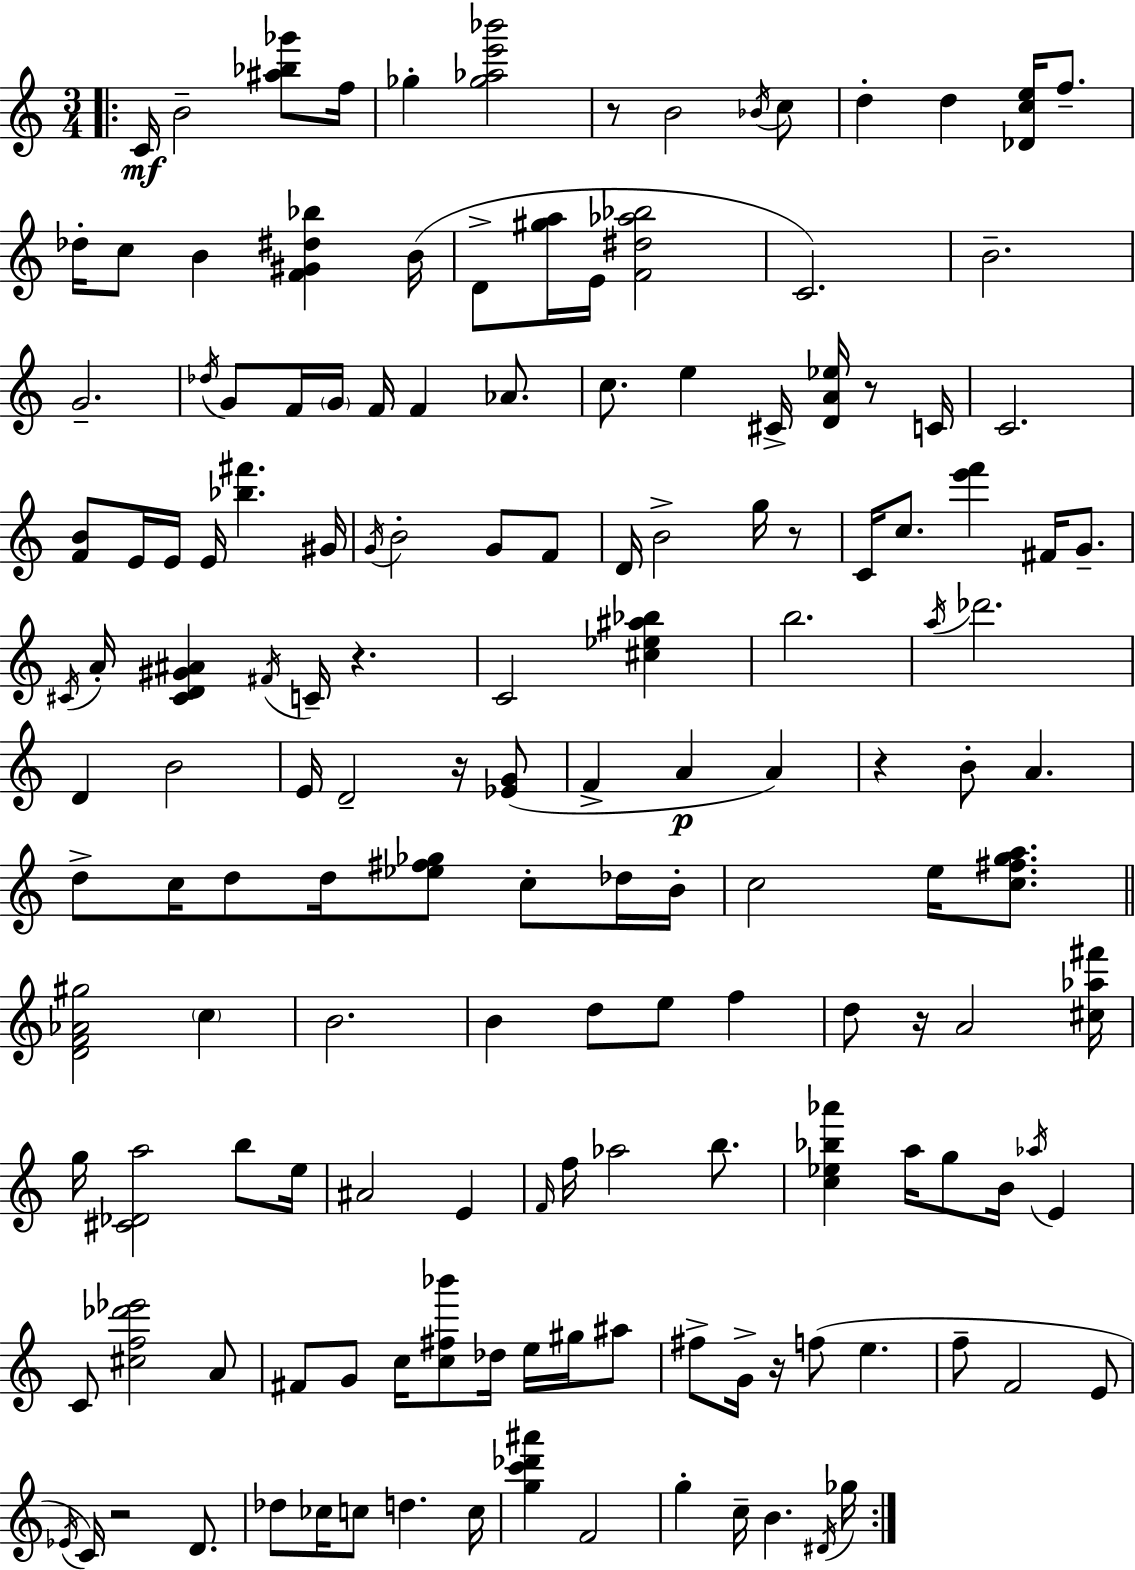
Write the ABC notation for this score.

X:1
T:
M:3/4
L:1/8
K:Am
|: !mf!C/2 !tenuto!B4 [^a_b_g'] f/2 | ._g2 [_g_ae'_b']4 | z B4 {/_B/2} c | .d2 d2 [_Dce]/2 !tenuto!f3/2 |
._d/2 c B2 [F^G^d_b]2 (=B/2 | !accent!D [^ga]/2 E/2 [F^d_a_b]4 | C6) | !tenuto!B6 |
!tenuto!G6 | {/_d/2} G F/2 G/2 F/2 F2 _A3/2 | c3/2 e2 !accent!^C/2 [DA_e]/2 z =C/2 | C6 |
[FB] E/2 E/2 E/2 [_b^f']3 ^G/2 | {/G/2} .B4 G F | D/2 !accent!B4 g/2 z | C/2 c3/2 [e'f']2 ^F/2 !tenuto!G3/2 |
{/^C/2} .A/2 [^CD^G^A]2 {/^F/2} !tenuto!=C/2 z3 | C4 [^c_e^a_b]2 | b6 | {/a/2} _d'6 |
D2 B4 | E/2 !tenuto!D4 z/2 ([_EG] | !accent!F2 !p!A2 A2) | z2 .B A3 |
!accent!d c/2 d d/2 [_e^f_g] .c _d/2 .B/2 | c4 e/2 [c^fga]3/2 ||
K:Am
[DF_A^g]4 c2 | B6 | B2 d e f2 | d z/2 A4 [^c_a^f']/2 |
g/2 [^C_Da]4 b e/2 | ^A4 E2 | {F/2} f/2 _a4 b3/2 | [c_e_b_a']2 =a/2 g =B/2 {/_a/2} =E2 |
C [^cf_d'_e']4 A | ^F G c/2 [c^f_b'] _d/2 e/2 ^g/2 ^a | !accent!^f !accent!G/2 z/2 (=f e3 | !tenuto!f F4 E |
{/_E/2} C/2) z4 D3/2 | _d _c/2 =c =d3 =c/2 | [gc'_d'^a']2 F4 | .g2 !tenuto!c/2 B3 {/^D/2} _g/2 :|